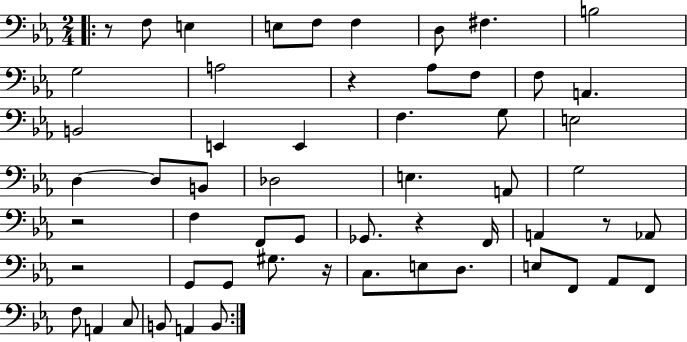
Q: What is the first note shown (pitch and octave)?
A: F3